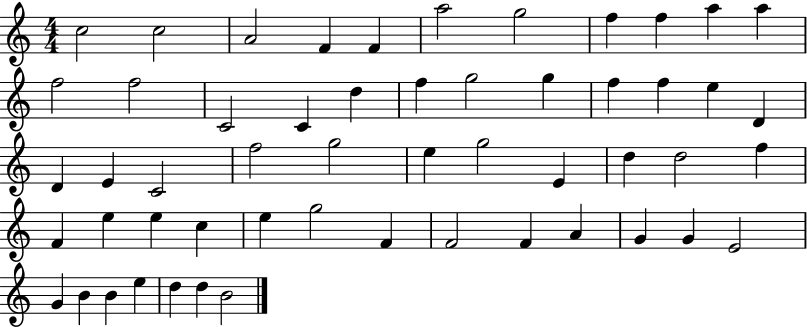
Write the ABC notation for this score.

X:1
T:
M:4/4
L:1/8
K:C
c4 c4 | A4 F2 F2 | a4 g4 | f2 f2 a2 a2 |
f4 f4 | C4 C2 d2 | f2 g4 g2 | f2 f2 e2 D2 |
D2 E2 C4 | f4 g4 | e2 g4 E2 | d2 d4 f2 |
F2 e2 e2 c2 | e2 g4 F2 | F4 F2 A2 | G2 G2 E4 |
G2 B2 B2 e2 | d2 d2 B4 |]